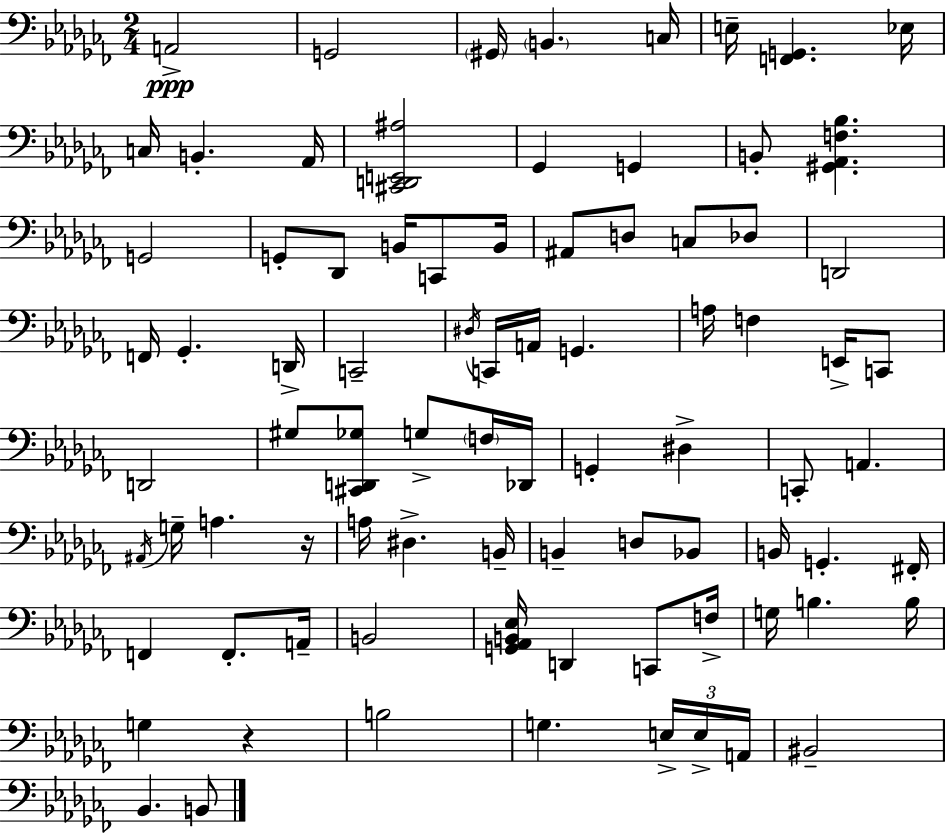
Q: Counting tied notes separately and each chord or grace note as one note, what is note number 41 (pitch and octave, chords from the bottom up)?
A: G#3